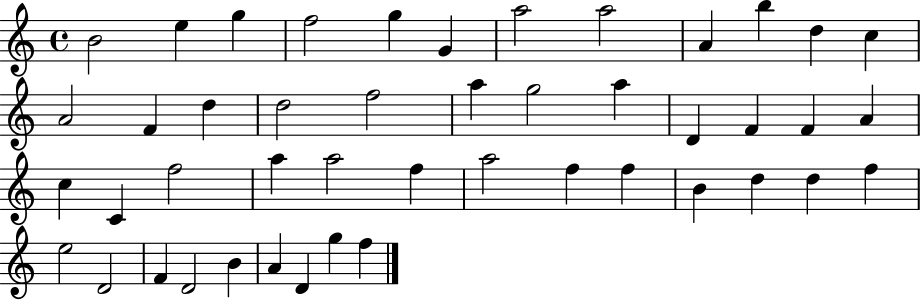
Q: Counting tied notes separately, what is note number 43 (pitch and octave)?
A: A4